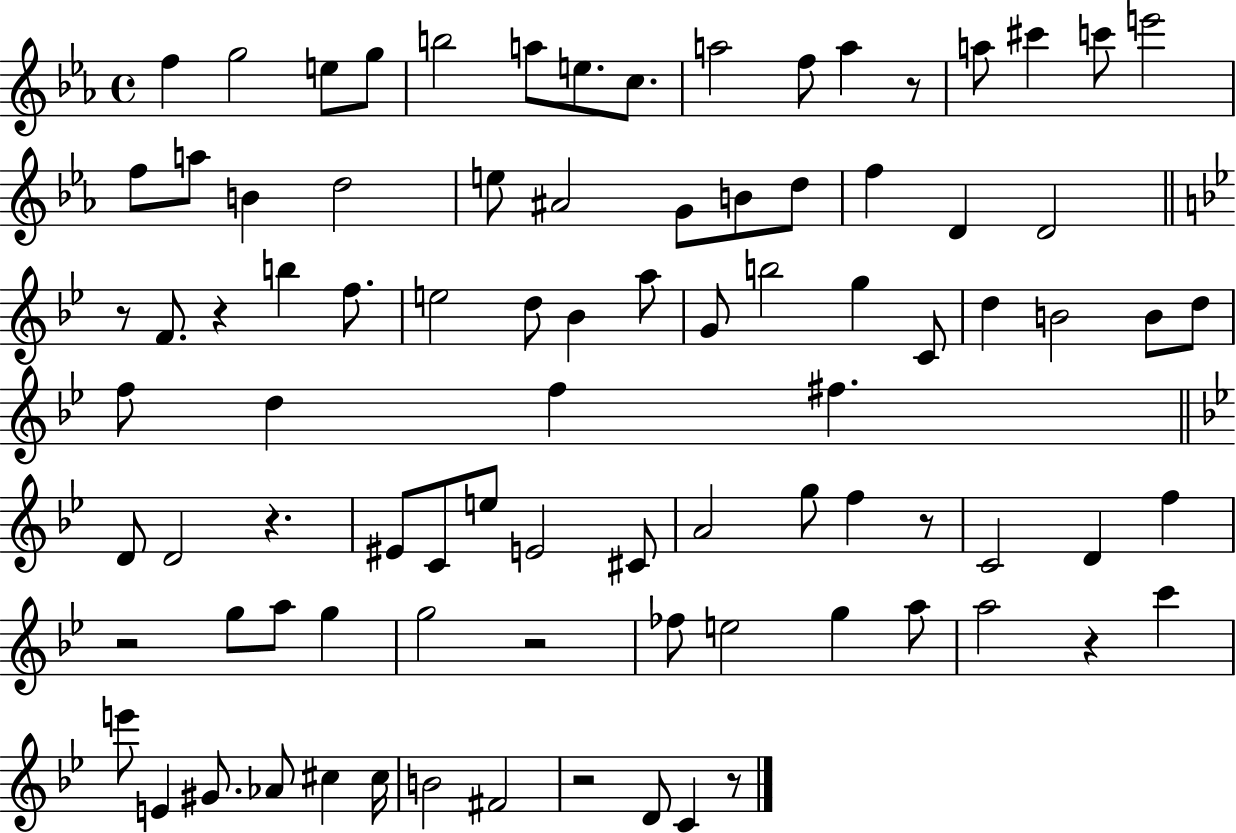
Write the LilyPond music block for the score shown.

{
  \clef treble
  \time 4/4
  \defaultTimeSignature
  \key ees \major
  f''4 g''2 e''8 g''8 | b''2 a''8 e''8. c''8. | a''2 f''8 a''4 r8 | a''8 cis'''4 c'''8 e'''2 | \break f''8 a''8 b'4 d''2 | e''8 ais'2 g'8 b'8 d''8 | f''4 d'4 d'2 | \bar "||" \break \key bes \major r8 f'8. r4 b''4 f''8. | e''2 d''8 bes'4 a''8 | g'8 b''2 g''4 c'8 | d''4 b'2 b'8 d''8 | \break f''8 d''4 f''4 fis''4. | \bar "||" \break \key g \minor d'8 d'2 r4. | eis'8 c'8 e''8 e'2 cis'8 | a'2 g''8 f''4 r8 | c'2 d'4 f''4 | \break r2 g''8 a''8 g''4 | g''2 r2 | fes''8 e''2 g''4 a''8 | a''2 r4 c'''4 | \break e'''8 e'4 gis'8. aes'8 cis''4 cis''16 | b'2 fis'2 | r2 d'8 c'4 r8 | \bar "|."
}